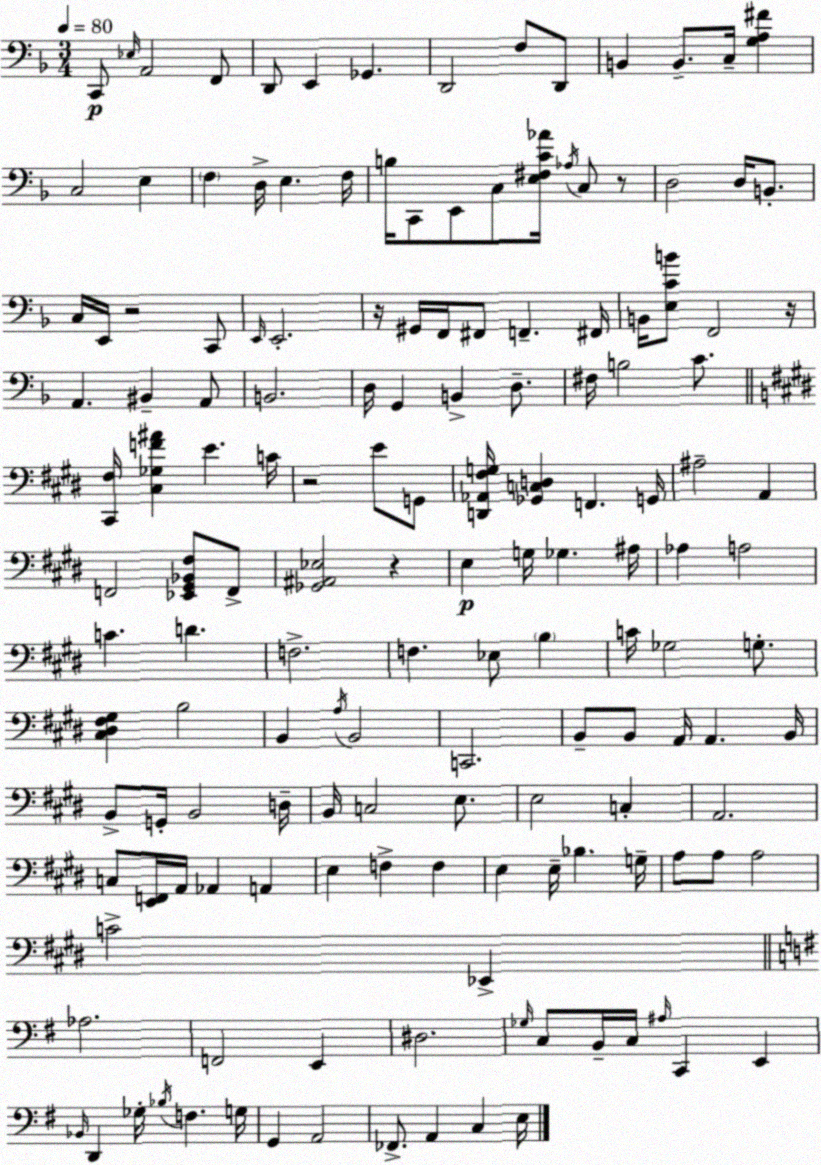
X:1
T:
M:3/4
L:1/8
Q:1/4=80
K:Dm clef=bass
!p!C,, {_E,/2} A,,4 F,, | D,, E,,2 _G,,3 | D,,4 F, D,, | =B,,2 !tenuto!=B,,3/2 !tenuto!C,/2 [G,A,^F]2 |
C,4 E,2 | F,2 !accent!D,/2 E,3 F,/2 | =B,/2 C,, E,, C, [E,^F,C_A]/2 {/_A,/2} C, z | D,4 D,/2 .=B,,3/2 |
C,/2 E,,/2 z4 C,, | {E,,/2} .E,,6 | z/2 ^G,,/2 F,,/2 ^F,, !tenuto!=F,,3 ^F,,/2 | =B,,/2 [E,C=B] F,,4 z/2 |
A,,3 !tenuto!^B,,2 A,, | =B,,6 | D,/2 G,,2 !accent!=B,,2 !tenuto!D,3/2 | ^F,/2 =B,4 C3/2 ||
K:E clef=bass
[C,,F,]/2 [C,_G,=F^A]2 E3 =C/2 | z4 E =G,, | [=D,,_A,,F,=G,]/2 [_G,,=C,=D,]2 =F,,3 =G,,/2 | !tenuto!^A,4 =A,,2 |
=F,,4 [_E,,G,,_B,,^F,] !accent!=F,, | [_G,,^A,,_E,]4 z2 | !p!E,2 =G,/2 _G,3 ^A,/2 | _A,2 =A,4 |
=C3 =D3 | !accent!=F,6 | =F,3 _E, B,2 | =C/2 _G,4 .=G,3/2 |
[C,D,F,G,]2 B,4 | B,,2 {/A,/2} B,,4 | =C,,6 | !tenuto!B,, B,, A,,/2 A,,3 B,,/2 |
!accent!B,, .=G,,/2 B,,4 !tenuto!=D,/2 | B,,/2 =C,4 E,3/2 | E,4 .=C,2 | A,,6 |
=C, [E,,=F,,]/2 A,,/2 _A,,2 =A,,2 | E,2 !accent!=F,2 =F,2 | E,2 !tenuto!E,/2 _B,3 !tenuto!=G,/2 | A, A, A,4 |
!accent!=C4 !accent!_E,,2 ||
K:G clef=bass
_A,6 | =F,,4 E,,2 | ^D,6 | {_G,/2} C, !tenuto!B,,/2 C,/2 {^A,/2} C,,2 E,,2 |
{_B,,/2} D,,2 ._G,/2 {/_B,/2} =F,3 =G,/2 | G,,2 A,,4 | !accent!_F,,3/2 A,,2 C,2 E,/2 |]